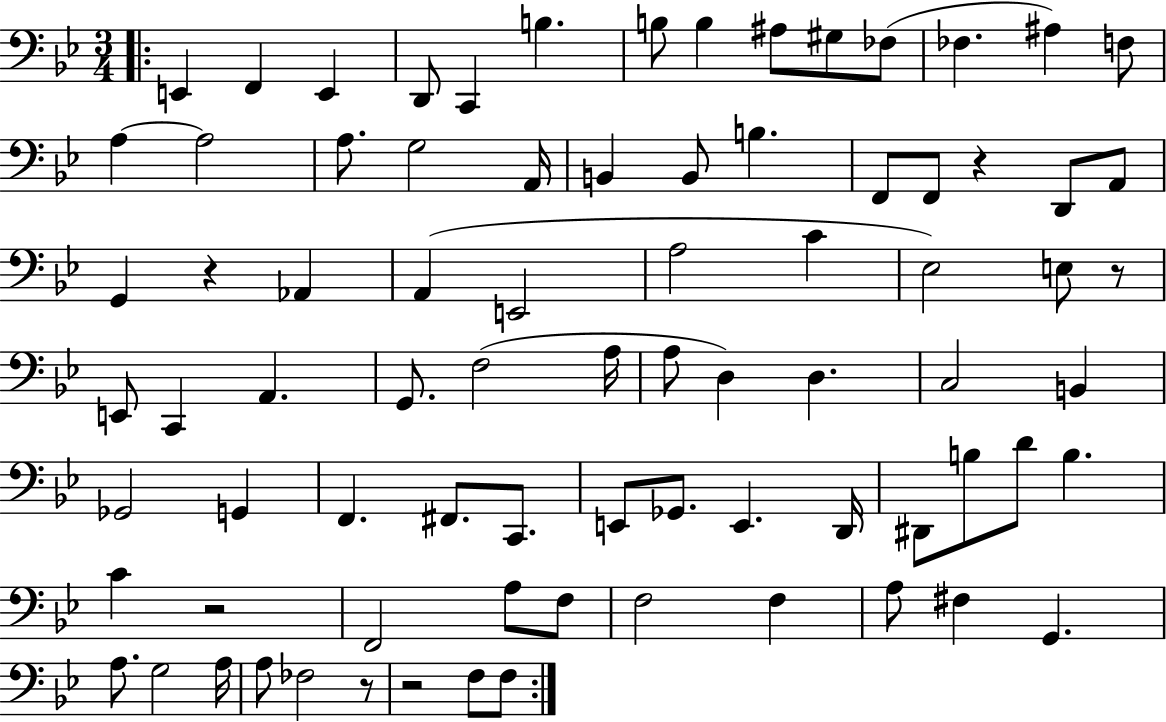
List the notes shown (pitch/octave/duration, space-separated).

E2/q F2/q E2/q D2/e C2/q B3/q. B3/e B3/q A#3/e G#3/e Fb3/e Fb3/q. A#3/q F3/e A3/q A3/h A3/e. G3/h A2/s B2/q B2/e B3/q. F2/e F2/e R/q D2/e A2/e G2/q R/q Ab2/q A2/q E2/h A3/h C4/q Eb3/h E3/e R/e E2/e C2/q A2/q. G2/e. F3/h A3/s A3/e D3/q D3/q. C3/h B2/q Gb2/h G2/q F2/q. F#2/e. C2/e. E2/e Gb2/e. E2/q. D2/s D#2/e B3/e D4/e B3/q. C4/q R/h F2/h A3/e F3/e F3/h F3/q A3/e F#3/q G2/q. A3/e. G3/h A3/s A3/e Fb3/h R/e R/h F3/e F3/e